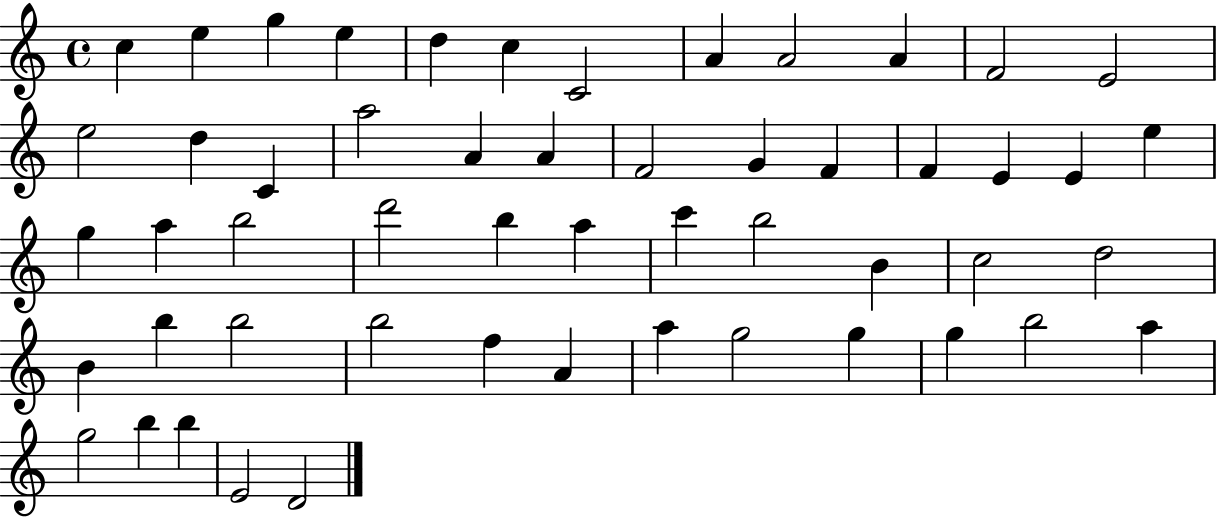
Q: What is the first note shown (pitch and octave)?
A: C5